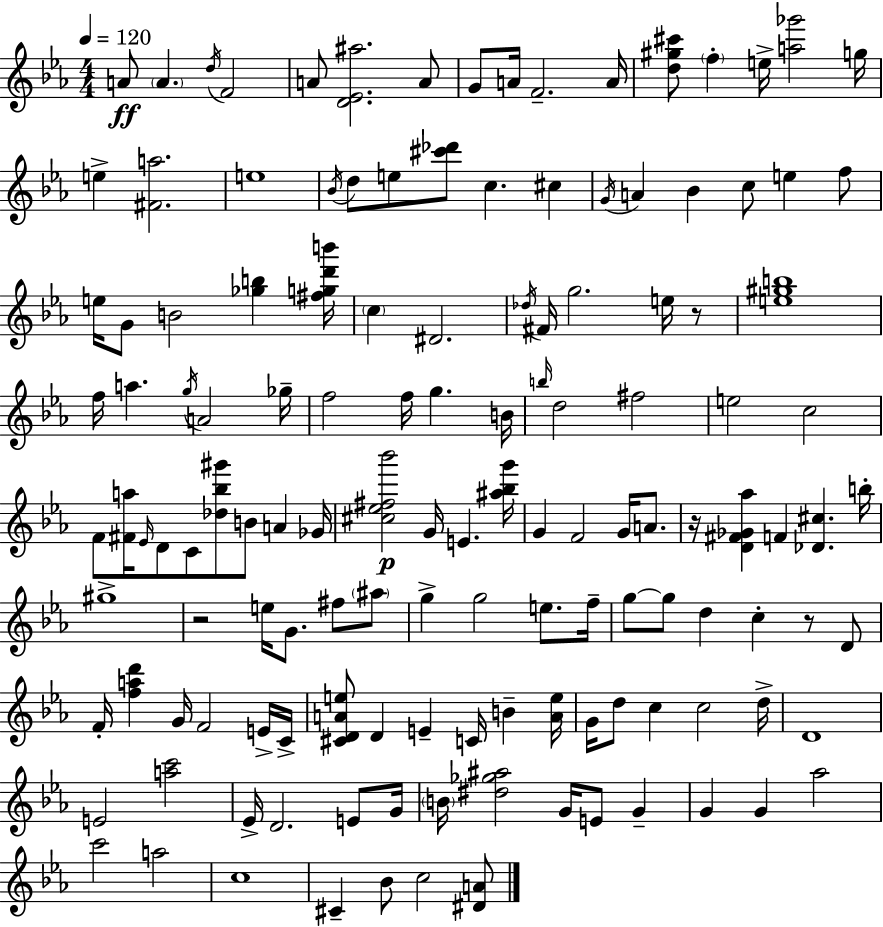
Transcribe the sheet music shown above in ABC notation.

X:1
T:
M:4/4
L:1/8
Q:1/4=120
K:Eb
!ff!=A =A3 {/d/2} F4 | =A [DE^a]6 =A | G =A/2 !tenuto!F6 =A/2 | [d^g^c'] .f2 !accent!=e/2 [=a_g']4 =g/2 |
!accent!=e2 [^F=a]6 | =e8 | {/B/2} d =e [^c'_d'] =c3 ^c2 | {/G/2} =A2 B2 c =e2 f |
=e/2 G =B4 [_g=b]2 [^f=gd'=b']/2 | c2 ^D6 | {/_d/2} ^F/2 g6 =e/2 z | [=e^g=b]8 |
f/2 =a3 {/g/2} =A4 !tenuto!_g/2 | f4 f/2 g3 =B/2 | {=b/2} d4 ^f4 | =e4 c4 |
F [^F=a]/2 {E/2} D C [_db^g'] =B =A2 _G/2 | !p![^ce^fb']4 G/2 =E3 [^abg']/2 | G2 F4 G/2 =A3/2 | z/2 [D^F_Ga]2 =F2 [_D^c]3 .=b/2 |
!accent!^g8 | z4 =e/2 G3/2 ^f ^a | !accent!g2 g4 =e3/2 !tenuto!f/2 | g- g d2 .c2 z D |
.F/2 [f=ad']2 G/2 F4 !accent!=E/2 !accent!C/2 | [^CD=A=e] D2 !tenuto!=E2 =C/2 !tenuto!=B2 [=A=e]/2 | G/2 d c2 c4 !accent!d/2 | D8 |
=E4 [=ac']4 | !accent!E/2 D6 =E G/2 | =B/2 [^d_g^a]4 =G/2 =E !tenuto!=G2 | G2 G2 a4 |
c'4 =a4 | c8 | !tenuto!^C2 B =c4 [^D=A] |]